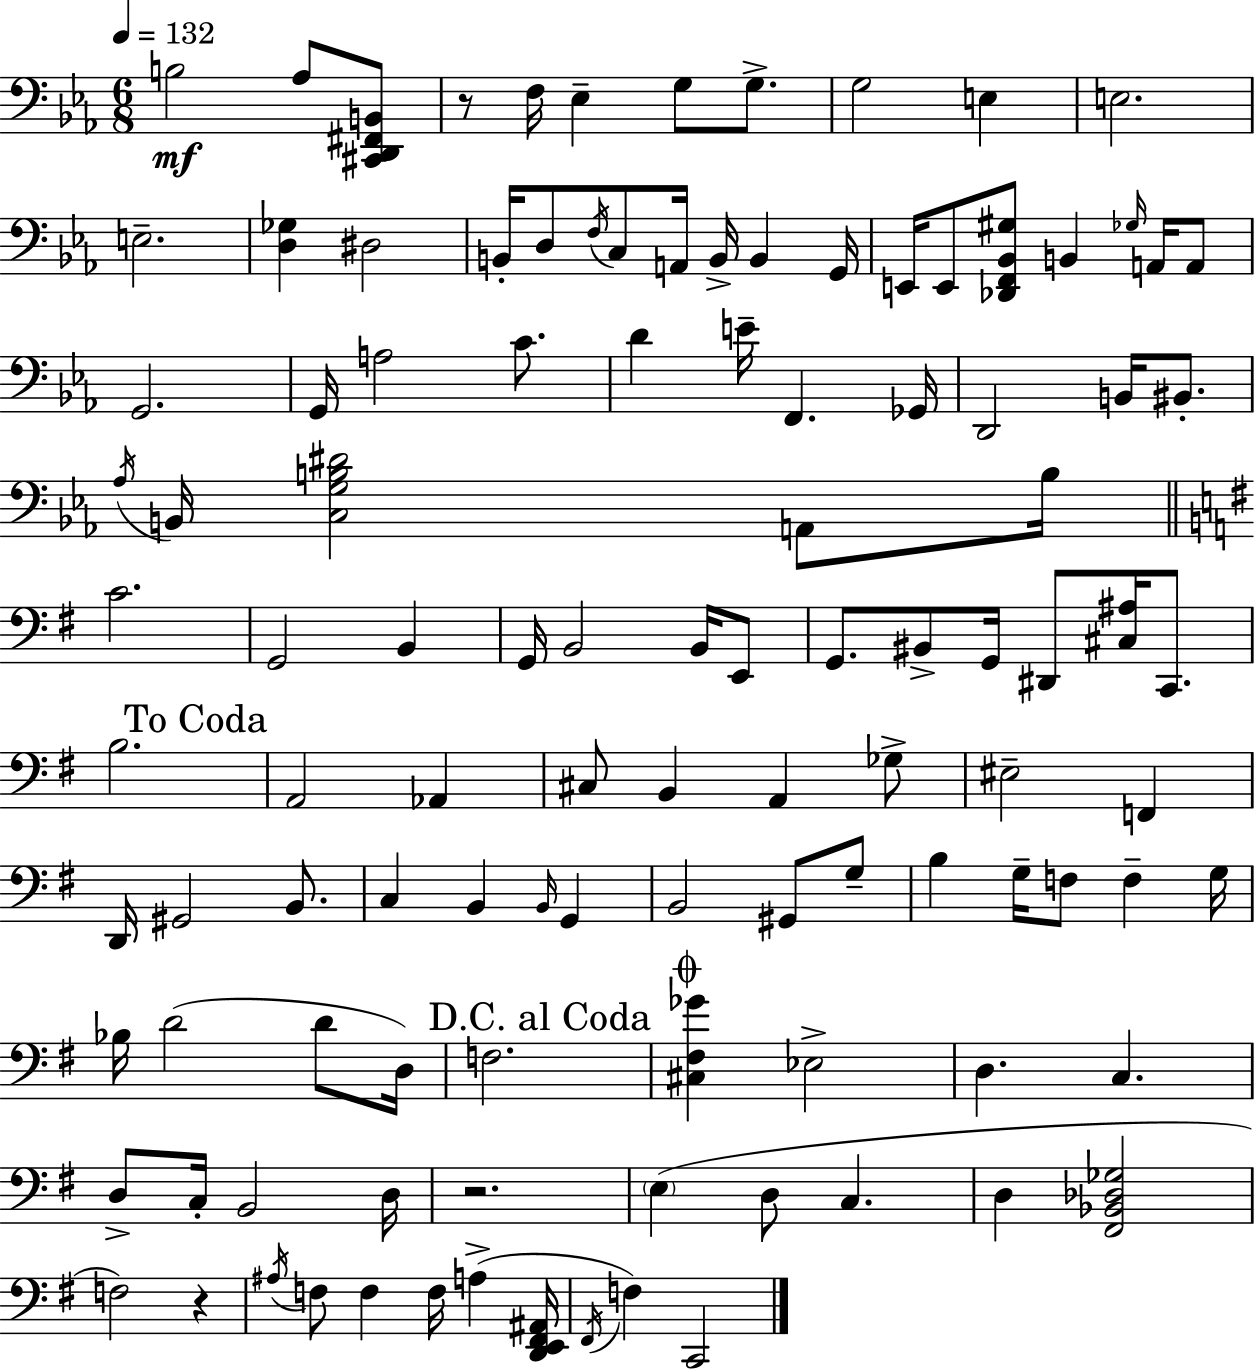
X:1
T:
M:6/8
L:1/8
Q:1/4=132
K:Cm clef=bass
!mf!=B,4 A, [^C,,D,,^F,,=B,,] | z F,/2 !tenuto!E,2 G, !accent!G,3/2 | G,4 =E,2 | =E,6 |
!tenuto!=E,6 | [D,_G,]2 ^D,4 | .=B,,/2 D, {/F,/2} C, =A,,/2 !accent!=B,,/2 =B,,2 G,,/2 | =E,,/2 =E,, [_D,,F,,B,,^G,] =B,,2 {_G,/2} =A,,/2 =A,, |
G,,6 | G,,/2 =A,4 C3/2 | D2 !tenuto!=E/2 F,,3 _G,,/2 | D,,4 =B,,/2 .^B,,3/2 |
{/A,/2} =B,,/2 [C,G,=B,^D]4 =A,, =B,/2 ||
K:G clef=bass
C6 | G,,4 B,,2 | G,,/2 B,,4 B,,/2 E,, | G,,3/2 !accent!^B,, G,,/2 ^D,, [^C,^A,]/2 =C,,3/2 |
B,6 "^To Coda"| A,,4 _A,,2 | ^C, B,,2 A,,2 !accent!_G, | !tenuto!^E,4 =F,,2 |
D,,/2 ^G,,4 B,,3/2 | C,2 B,,2 {B,,/2} G,,2 | B,,4 ^G,, !tenuto!=G, | B,2 !tenuto!G,/2 =F, !tenuto!=F,2 G,/2 |
_B,/2 (D4 D D,/2) | =F,6 "^D.C. al Coda"| !coda![^C,F,_G]2 !accent!_E,4 | D,3 C,3 |
!accent!D, .C,/2 B,,4 D,/2 | z6 | (E,2 D, C,3 | D,2 [F,,_B,,_D,_G,]4 |
=F,4) z2 | {/^A,/2} =F, =F,2 =F,/2 (!accent!=A,2 [D,,E,,^F,,^A,,]/2 | {/F,,/2} =F,2) C,,4 |]